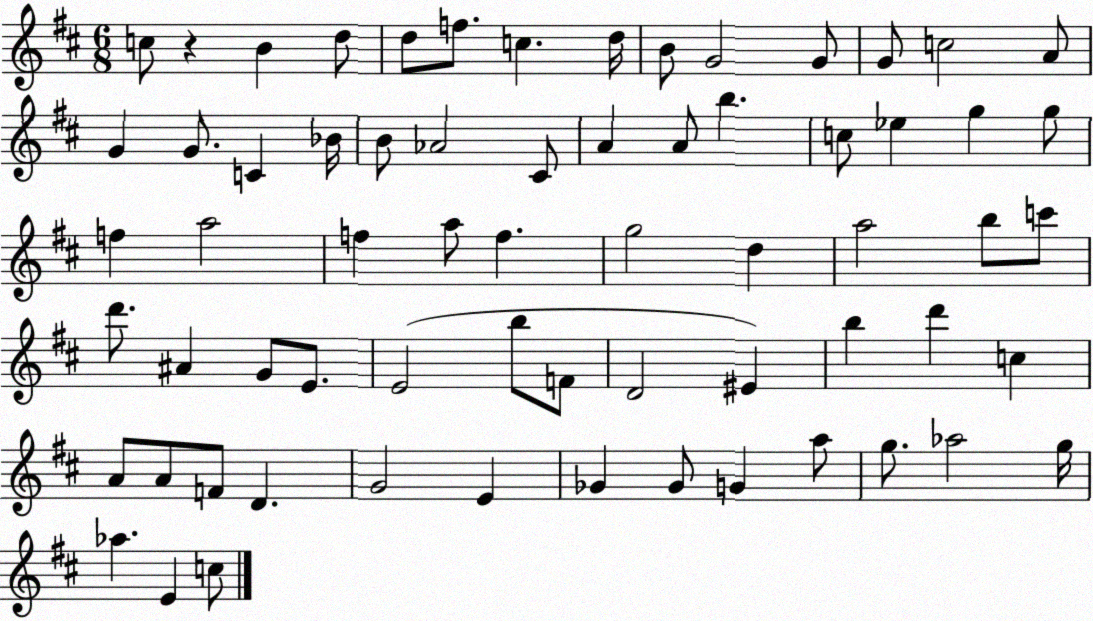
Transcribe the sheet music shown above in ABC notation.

X:1
T:
M:6/8
L:1/8
K:D
=c z2 B2 d | d =f3/2 =c3 d/2 | B G4 G | G =c4 A |
G2 G3/2 =C2 _B/2 | B _A4 C | A2 A b3 | =c _e2 g2 g |
=f2 a4 | =f2 a =f3 | g4 d2 | a4 b =c' |
d'3/2 ^A2 G E3/2 | (E4 b =F | D4 ^E2) | b2 d'2 =c2 |
A A =F D3 | G4 E2 | _G2 _G =G2 a | g3/2 _a4 g/2 |
_a3 E2 =c |]